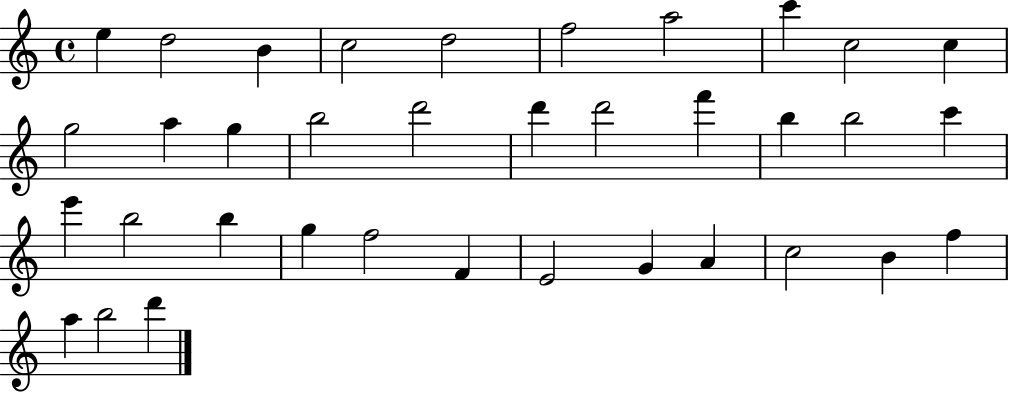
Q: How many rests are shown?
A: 0